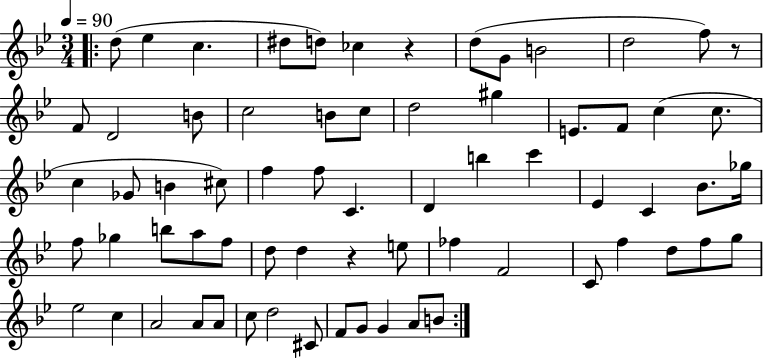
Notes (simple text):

D5/e Eb5/q C5/q. D#5/e D5/e Cb5/q R/q D5/e G4/e B4/h D5/h F5/e R/e F4/e D4/h B4/e C5/h B4/e C5/e D5/h G#5/q E4/e. F4/e C5/q C5/e. C5/q Gb4/e B4/q C#5/e F5/q F5/e C4/q. D4/q B5/q C6/q Eb4/q C4/q Bb4/e. Gb5/s F5/e Gb5/q B5/e A5/e F5/e D5/e D5/q R/q E5/e Fb5/q F4/h C4/e F5/q D5/e F5/e G5/e Eb5/h C5/q A4/h A4/e A4/e C5/e D5/h C#4/e F4/e G4/e G4/q A4/e B4/e